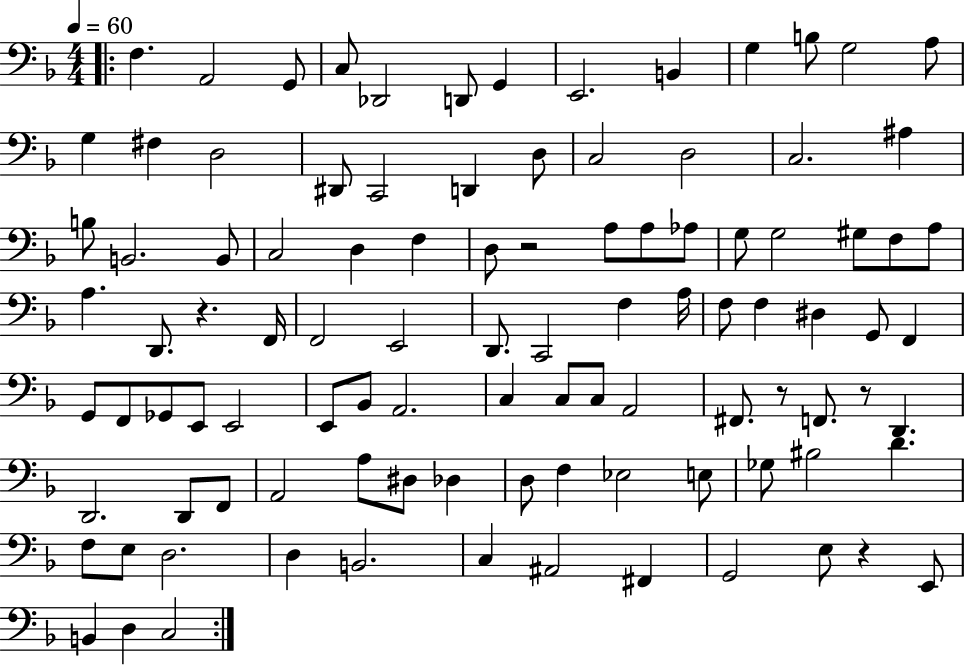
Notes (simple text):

F3/q. A2/h G2/e C3/e Db2/h D2/e G2/q E2/h. B2/q G3/q B3/e G3/h A3/e G3/q F#3/q D3/h D#2/e C2/h D2/q D3/e C3/h D3/h C3/h. A#3/q B3/e B2/h. B2/e C3/h D3/q F3/q D3/e R/h A3/e A3/e Ab3/e G3/e G3/h G#3/e F3/e A3/e A3/q. D2/e. R/q. F2/s F2/h E2/h D2/e. C2/h F3/q A3/s F3/e F3/q D#3/q G2/e F2/q G2/e F2/e Gb2/e E2/e E2/h E2/e Bb2/e A2/h. C3/q C3/e C3/e A2/h F#2/e. R/e F2/e. R/e D2/q. D2/h. D2/e F2/e A2/h A3/e D#3/e Db3/q D3/e F3/q Eb3/h E3/e Gb3/e B#3/h D4/q. F3/e E3/e D3/h. D3/q B2/h. C3/q A#2/h F#2/q G2/h E3/e R/q E2/e B2/q D3/q C3/h